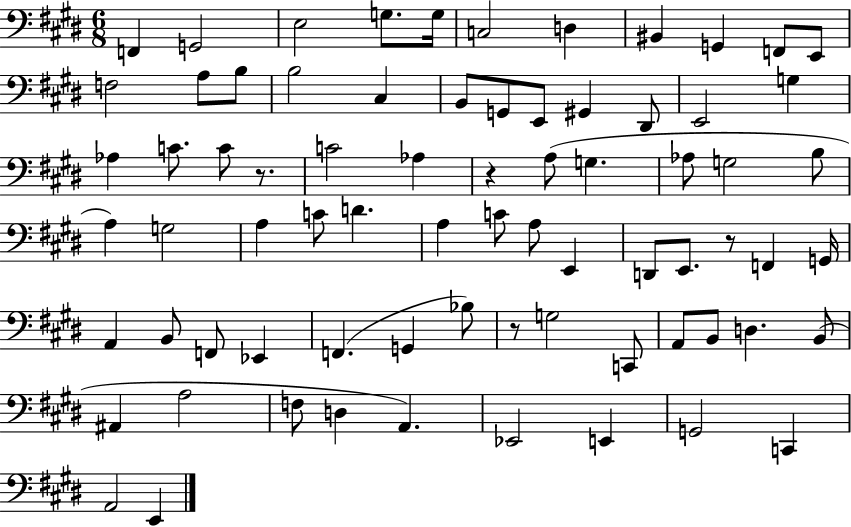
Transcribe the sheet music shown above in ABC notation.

X:1
T:
M:6/8
L:1/8
K:E clef=bass
=F,,2 =G,,4 | E,4 =G,3/2 =G,/2 | =C,4 =D,2 | ^B,,2 =G,,2 =F,, E,, |
=F,4 A, B, | B,4 C,2 | B,, =G,, E,, ^G,,2 D,, | E,,4 =G,2 |
_A,2 =C3/2 =C z3/2 | =C4 _A,2 | z2 (A, =G,3 | _A, =G,4 B, |
A,2) =G,4 | A,2 =C =D3 | A,2 =C A, E,,2 | =D,, E,,3/2 z =F,,2 =G,,/2 |
A,,2 B,, =F,, _E,,2 | (=F,,3 =G,,2 _B,) | z =G,4 =C,, | A,, B,, =D,3 (B,, |
^A,,2 =A,4 | =F, =D,2 A,,3) | _E,,4 =E,,2 | =G,,4 =C,,2 |
A,,4 E,,2 |]